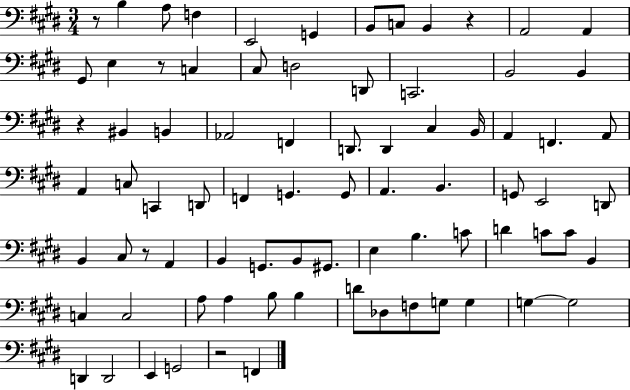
X:1
T:
M:3/4
L:1/8
K:E clef=bass
z B,2 A, =F,2 | E,,4 =G,,2 | B,, =C, B,,2 z2 | A,,4 A,,2 |
G,, E,2 z =C,2 | C, =D,4 =D,, | =C,,6 | B,,4 B,,2 |
z2 ^B,,2 =B,,2 | _A,,4 =F,,2 | =D,,3/2 =D,,2 C,2 B,,/2 | A,,2 =F,,3 A,, |
A,,2 =C, =C,,2 =D,, | =F,,2 =G,,3 =G,, | A,,3 B,,3 | =G,, E,,4 =D,, |
B,,2 C, z A,,2 | B,,2 =G,,3/2 B,, ^G,,3/2 | E,2 B,3 =C | =D2 =C =C B,,2 |
=C,2 =C,4 | A, A,2 B, B,2 | =D _D, =F, =G, =G,2 | =G,2- =G,4 |
=D,,2 =D,,4 | E,,2 =G,,4 | z4 =F,,2 |]